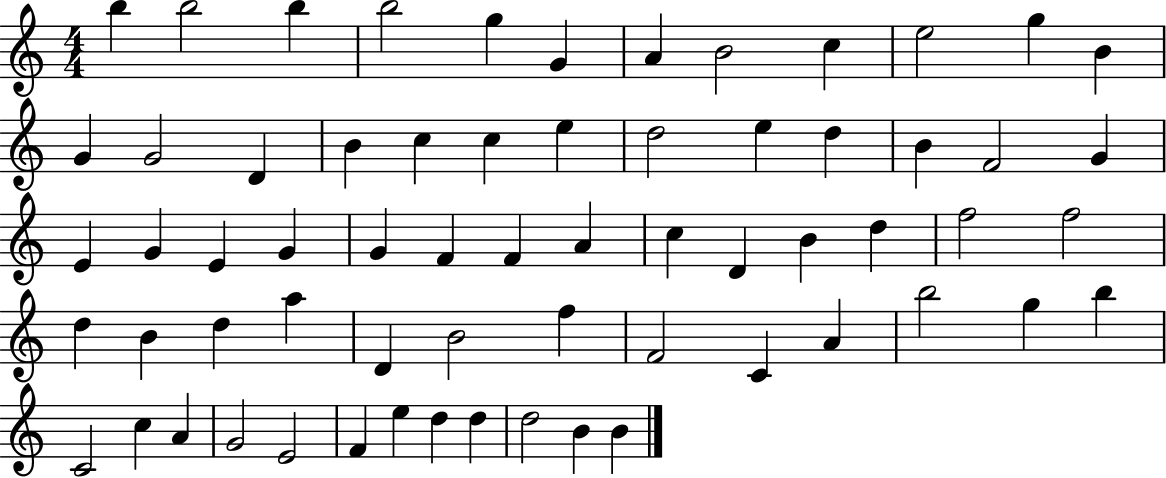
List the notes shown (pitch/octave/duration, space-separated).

B5/q B5/h B5/q B5/h G5/q G4/q A4/q B4/h C5/q E5/h G5/q B4/q G4/q G4/h D4/q B4/q C5/q C5/q E5/q D5/h E5/q D5/q B4/q F4/h G4/q E4/q G4/q E4/q G4/q G4/q F4/q F4/q A4/q C5/q D4/q B4/q D5/q F5/h F5/h D5/q B4/q D5/q A5/q D4/q B4/h F5/q F4/h C4/q A4/q B5/h G5/q B5/q C4/h C5/q A4/q G4/h E4/h F4/q E5/q D5/q D5/q D5/h B4/q B4/q